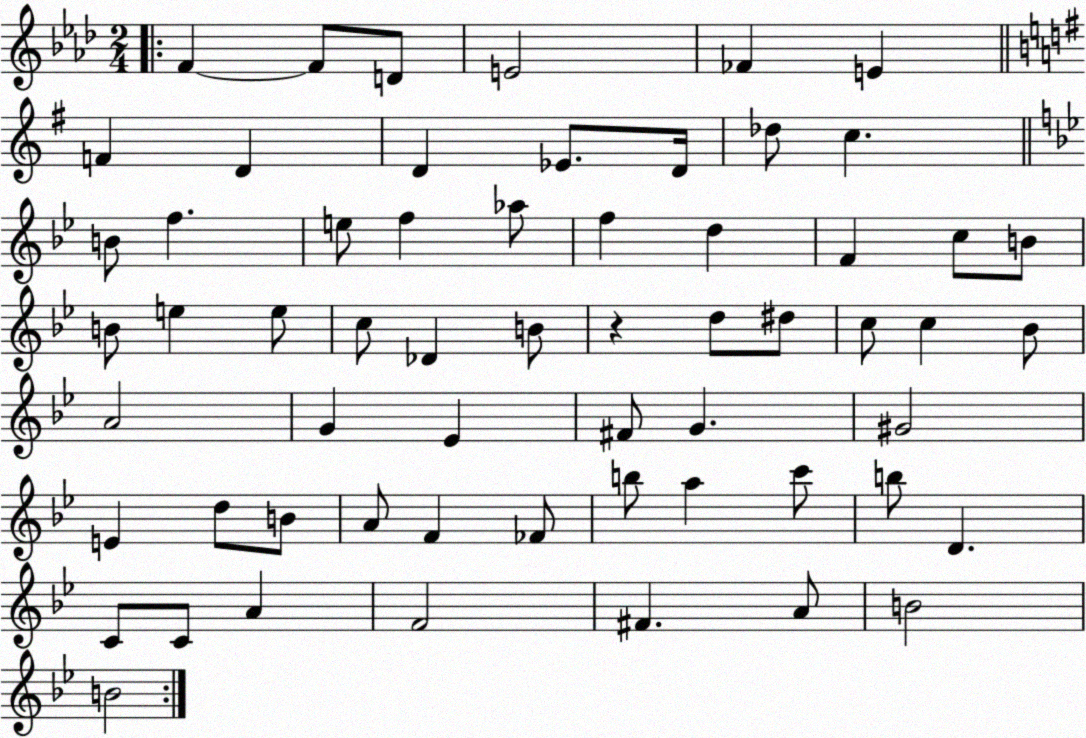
X:1
T:
M:2/4
L:1/8
K:Ab
|: F2- F =D | =E4 | _F2 =E2 ||
K:G
=F2 D2 | D2 _E3/2 D/2 | _d c3 ||
K:Bb
=B f3 | =e f2 _a | f2 d2 | F2 c =B |
=B =e2 =e | c _D2 =B | z2 d ^d | c c2 B |
A4 | G2 E2 | ^F G3 | ^G4 |
=E2 d =B | A F2 _F | =b a2 c' | =b D3 |
C C A2 | F4 | ^F3 A | =B4 |
=B4 :|